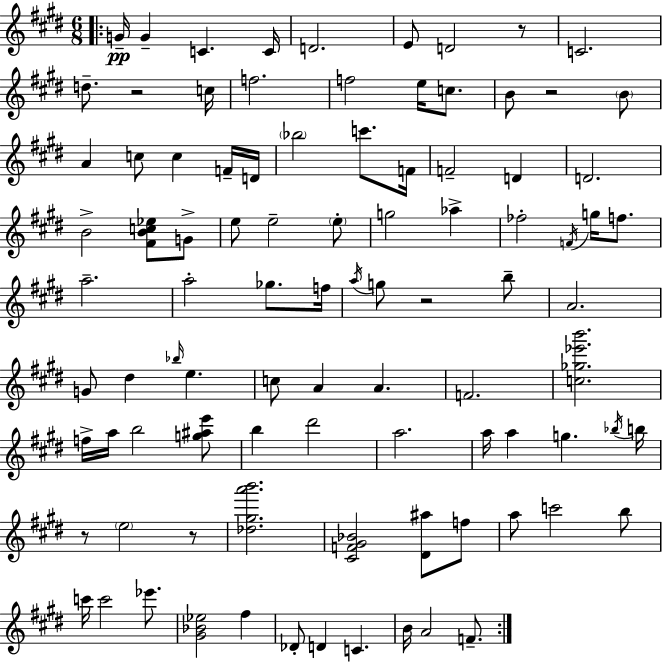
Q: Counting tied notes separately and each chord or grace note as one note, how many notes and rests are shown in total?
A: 93